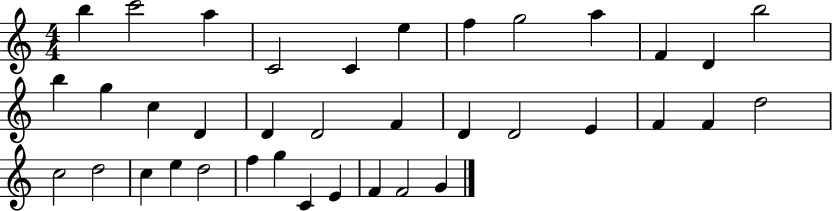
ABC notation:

X:1
T:
M:4/4
L:1/8
K:C
b2 c'4 a2 | C4 C2 e2 | f2 g4 a2 | F2 D2 b4 |
b2 g2 c2 D2 | D2 D4 F2 | D2 D4 E2 | F2 F2 d4 |
c4 d4 | c2 e2 d4 | f2 g2 C2 E2 | F2 F4 G2 |]